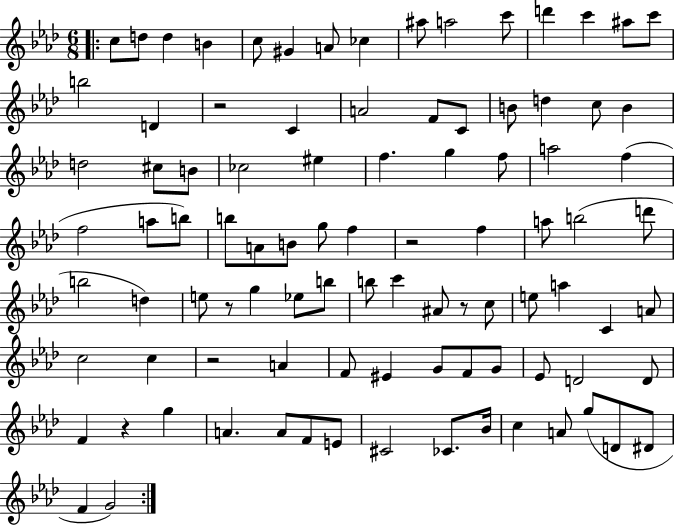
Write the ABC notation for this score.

X:1
T:
M:6/8
L:1/8
K:Ab
|: c =d =d2 =B2 | c ^G2 =A _c2 | ^a =a4 c' | =d'2 c'2 ^a c' |
=b4 =D2 | z4 C2 | =A4 F C | =B =d2 c =B2 |
=d4 ^c =B | _c4 ^e2 | f3 g2 f | =a4 (f2 |
f4 =a =b) | =b =A =B g f2 | z4 f2 | =a (=b4 =d' |
=b4 =d2) | =e z g2 _e =b | =b c'2 ^A z c | =e =a2 C2 =A |
c4 c2 | z4 =A2 | F ^E2 G F G | E =D4 =D |
F2 z2 g2 | =A3 =A F =E | ^C4 _C3/2 B/2 | c2 =A (g =D ^D |
F2 G4) :|